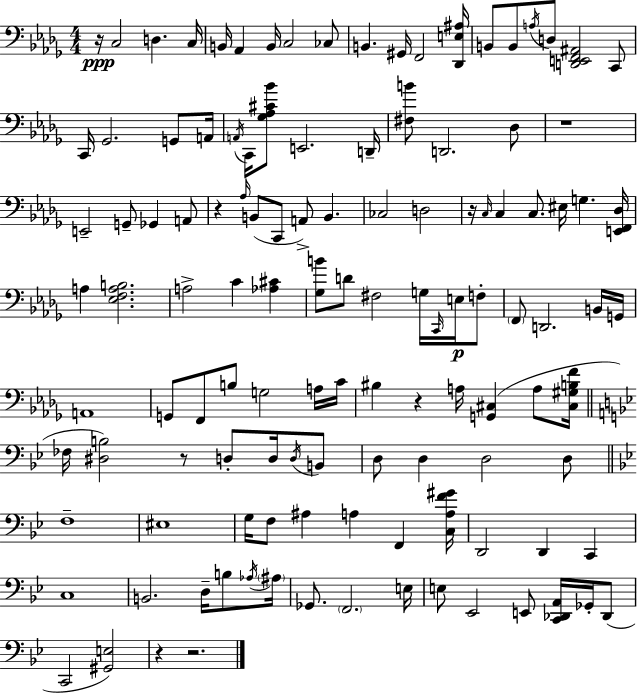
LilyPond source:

{
  \clef bass
  \numericTimeSignature
  \time 4/4
  \key bes \minor
  r16\ppp c2 d4. c16 | b,16 aes,4 b,16 c2 ces8 | b,4. gis,16 f,2 <des, e ais>16 | b,8 b,8 \acciaccatura { a16 } d8 <d, e, f, ais,>2 c,8 | \break c,16 ges,2. g,8 a,16 | \acciaccatura { a,16 } c,16 <ges aes cis' bes'>8 e,2. d,16-- | <fis b'>8 d,2. des8 | r1 | \break e,2-- g,8-- ges,4 a,8 | r4 \grace { aes16 }( b,8 c,8 a,8->) b,4. | ces2 d2 | r16 \grace { c16 } c4 c8. eis16 g4. <e, f, des>16 | \break a4 <ees f a b>2. | a2-> c'4 <aes cis'>4 | <ges b'>8 d'8 fis2 g16 \grace { c,16 }\p e16 f8-. | \parenthesize f,8 d,2. b,16 g,16 | \break a,1 | g,8 f,8 b8 g2 a16 c'16 | bis4 r4 a16 <g, cis>4( a8 <cis gis b f'>16 | \bar "||" \break \key g \minor fes16 <dis b>2) r8 d8-. d16 \acciaccatura { d16 } b,8 | d8 d4 d2 d8 | \bar "||" \break \key bes \major f1-- | eis1 | g16 f8 ais4 a4 f,4 <c a f' gis'>16 | d,2 d,4 c,4 | \break c1 | b,2. d16-- b8 \acciaccatura { aes16 } \parenthesize ais16 | ges,8. \parenthesize f,2. e16 | e8 ees,2 e,8 <c, des, a,>16 ges,16-. des,8( | \break c,2 <gis, e>2) | r4 r2. | \bar "|."
}